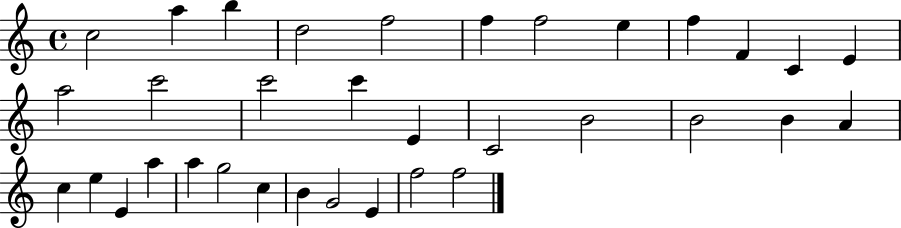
{
  \clef treble
  \time 4/4
  \defaultTimeSignature
  \key c \major
  c''2 a''4 b''4 | d''2 f''2 | f''4 f''2 e''4 | f''4 f'4 c'4 e'4 | \break a''2 c'''2 | c'''2 c'''4 e'4 | c'2 b'2 | b'2 b'4 a'4 | \break c''4 e''4 e'4 a''4 | a''4 g''2 c''4 | b'4 g'2 e'4 | f''2 f''2 | \break \bar "|."
}